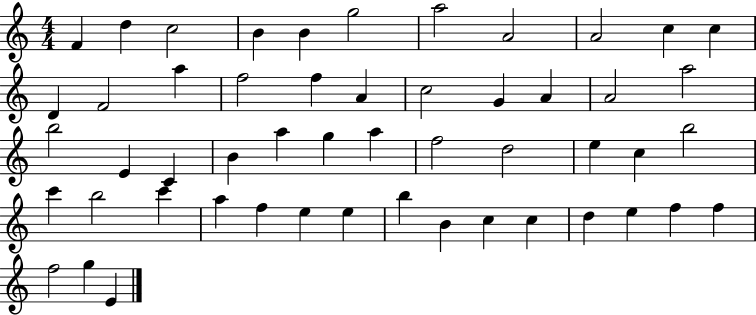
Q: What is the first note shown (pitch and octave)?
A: F4